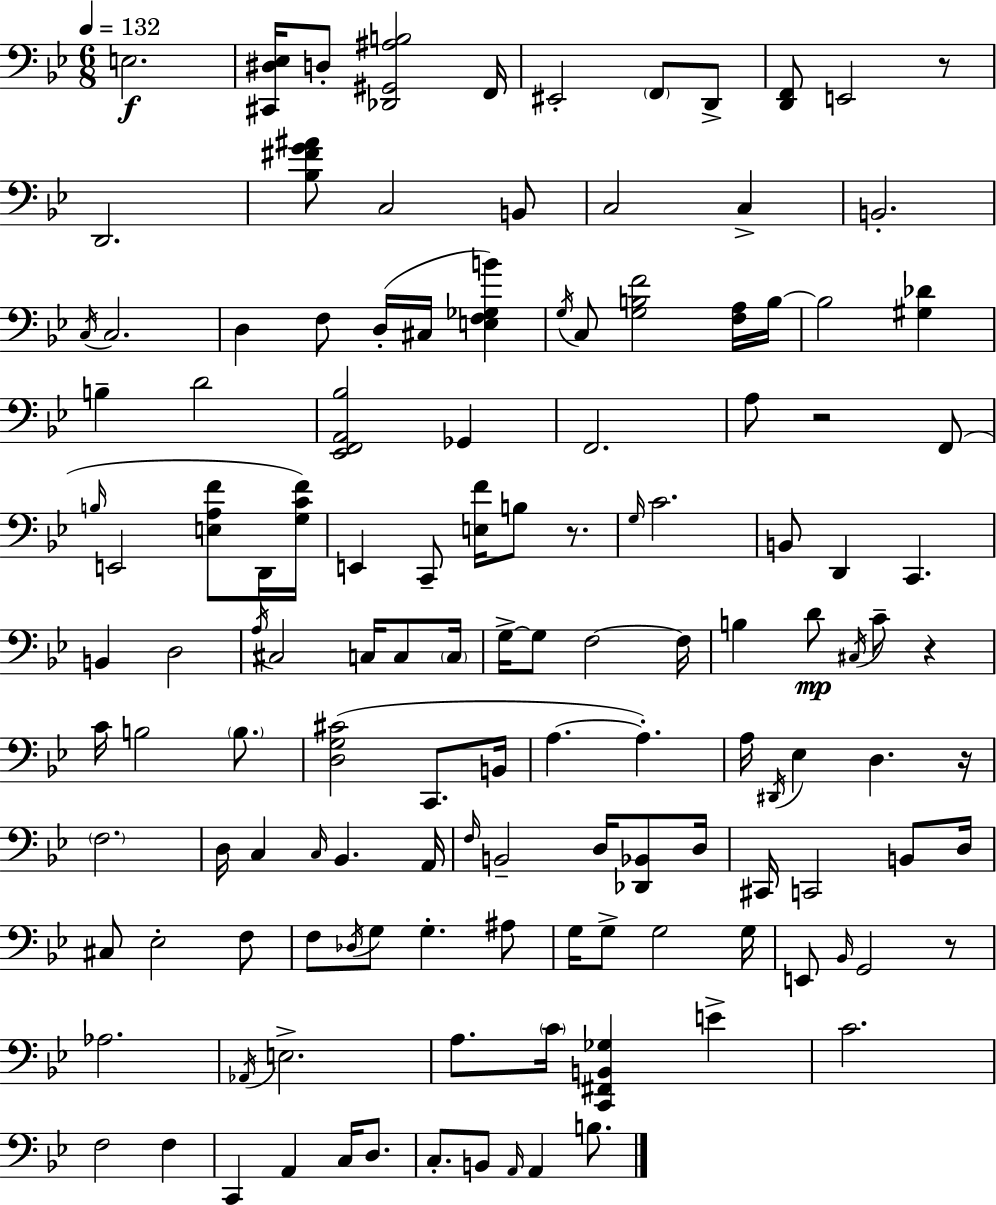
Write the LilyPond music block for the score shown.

{
  \clef bass
  \numericTimeSignature
  \time 6/8
  \key g \minor
  \tempo 4 = 132
  e2.\f | <cis, dis ees>16 d8-. <des, gis, ais b>2 f,16 | eis,2-. \parenthesize f,8 d,8-> | <d, f,>8 e,2 r8 | \break d,2. | <bes fis' g' ais'>8 c2 b,8 | c2 c4-> | b,2.-. | \break \acciaccatura { c16 } c2. | d4 f8 d16-.( cis16 <e f ges b'>4) | \acciaccatura { g16 } c8 <g b f'>2 <f a>16 b16~ | b2 <gis des'>4 | \break b4-- d'2 | <ees, f, a, bes>2 ges,4 | f,2. | a8 r2 f,8( | \break \grace { b16 } e,2 <e a f'>8 d,16 <g c' f'>16) | e,4 c,8-- <e f'>16 b8 r8. | \grace { g16 } c'2. | b,8 d,4 c,4. | \break b,4 d2 | \acciaccatura { a16 } cis2 c16 c8 \parenthesize c16 | g16->~ g8 f2~ f16 | b4 d'8\mp \acciaccatura { cis16 } c'8-- r4 | \break c'16 b2 \parenthesize b8. | <d g cis'>2( c,8. b,16 | a4.~ a4.-.) | a16 \acciaccatura { dis,16 } ees4 d4. r16 | \break \parenthesize f2. | d16 c4 \grace { c16 } bes,4. a,16 | \grace { f16 } b,2-- d16 <des, bes,>8 d16 | cis,16 c,2 b,8 d16 | \break cis8 ees2-. f8 | f8 \acciaccatura { des16 } g8 g4.-. ais8 | g16 g8-> g2 g16 | e,8 \grace { bes,16 } g,2 r8 | \break aes2. | \acciaccatura { aes,16 } e2.-> | a8. \parenthesize c'16 <c, fis, b, ges>4 e'4-> | c'2. | \break f2 f4 | c,4 a,4 c16 d8. | c8.-. b,8 \grace { a,16 } a,4 b8. | \bar "|."
}